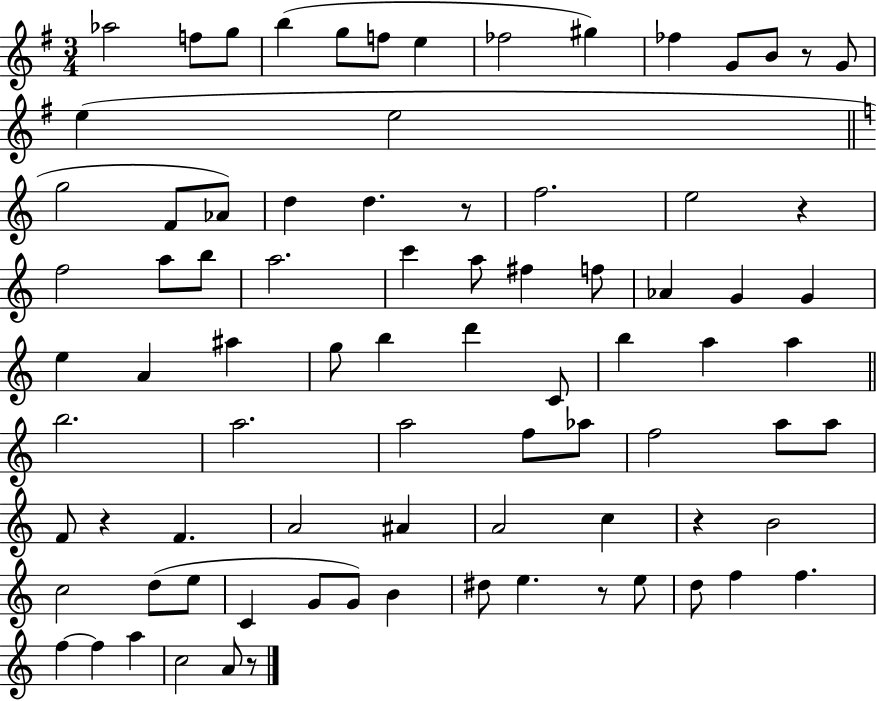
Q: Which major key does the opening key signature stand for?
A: G major